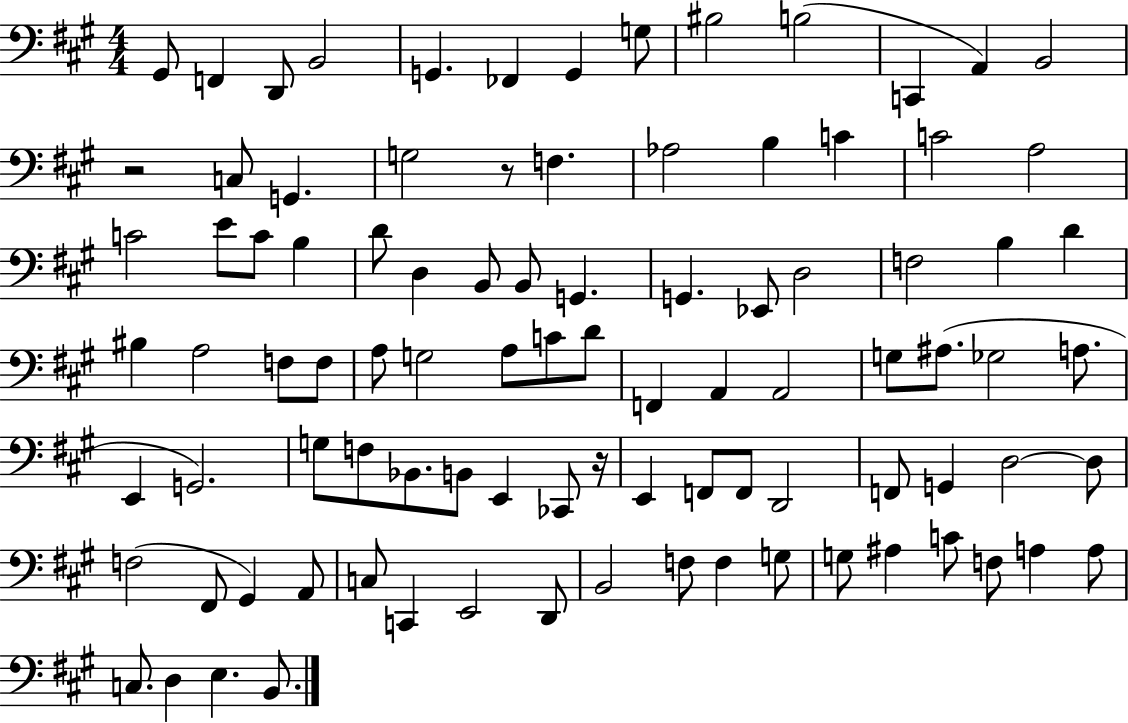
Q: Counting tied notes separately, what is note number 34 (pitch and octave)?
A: D3